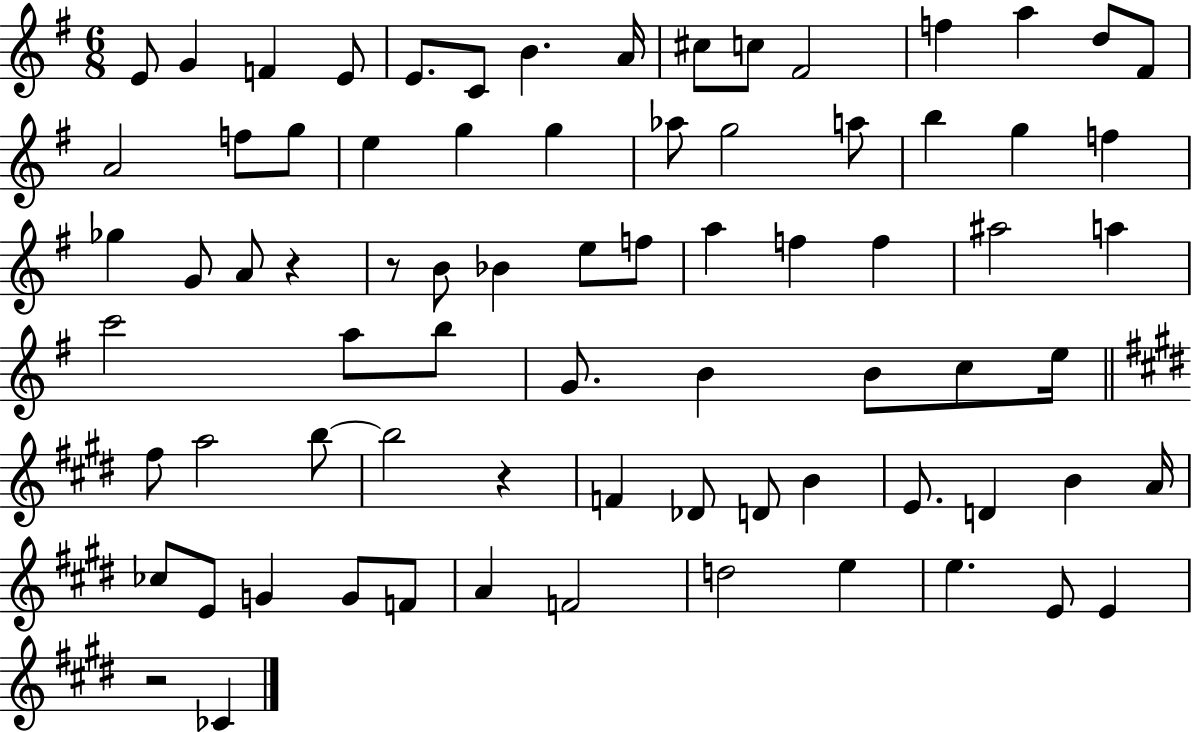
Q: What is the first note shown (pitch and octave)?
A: E4